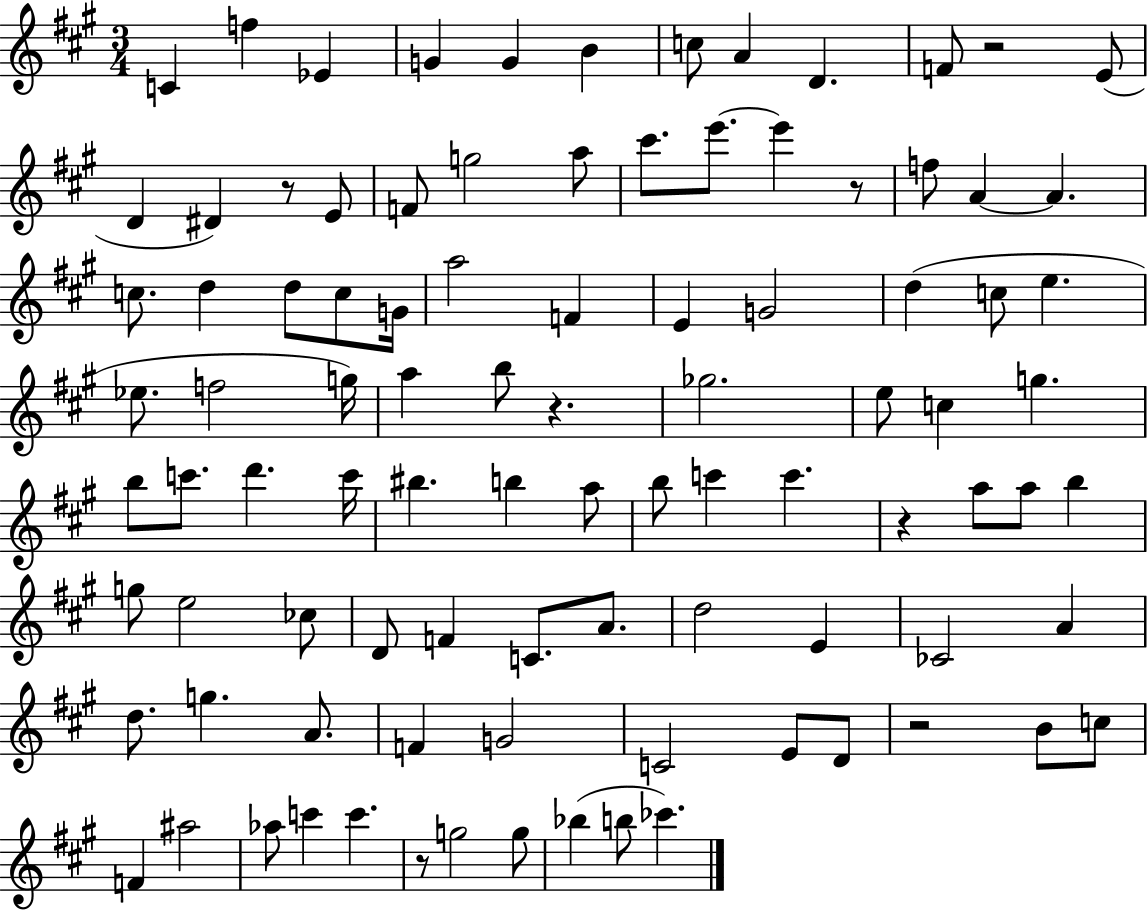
{
  \clef treble
  \numericTimeSignature
  \time 3/4
  \key a \major
  c'4 f''4 ees'4 | g'4 g'4 b'4 | c''8 a'4 d'4. | f'8 r2 e'8( | \break d'4 dis'4) r8 e'8 | f'8 g''2 a''8 | cis'''8. e'''8.~ e'''4 r8 | f''8 a'4~ a'4. | \break c''8. d''4 d''8 c''8 g'16 | a''2 f'4 | e'4 g'2 | d''4( c''8 e''4. | \break ees''8. f''2 g''16) | a''4 b''8 r4. | ges''2. | e''8 c''4 g''4. | \break b''8 c'''8. d'''4. c'''16 | bis''4. b''4 a''8 | b''8 c'''4 c'''4. | r4 a''8 a''8 b''4 | \break g''8 e''2 ces''8 | d'8 f'4 c'8. a'8. | d''2 e'4 | ces'2 a'4 | \break d''8. g''4. a'8. | f'4 g'2 | c'2 e'8 d'8 | r2 b'8 c''8 | \break f'4 ais''2 | aes''8 c'''4 c'''4. | r8 g''2 g''8 | bes''4( b''8 ces'''4.) | \break \bar "|."
}